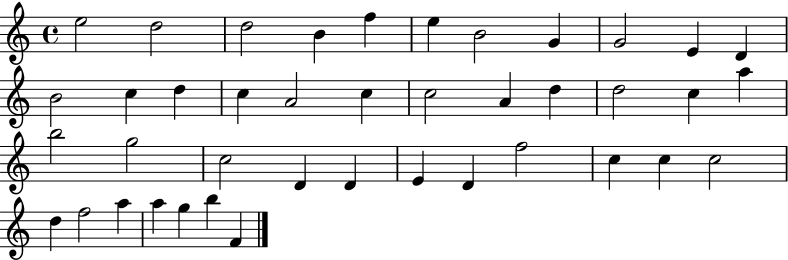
{
  \clef treble
  \time 4/4
  \defaultTimeSignature
  \key c \major
  e''2 d''2 | d''2 b'4 f''4 | e''4 b'2 g'4 | g'2 e'4 d'4 | \break b'2 c''4 d''4 | c''4 a'2 c''4 | c''2 a'4 d''4 | d''2 c''4 a''4 | \break b''2 g''2 | c''2 d'4 d'4 | e'4 d'4 f''2 | c''4 c''4 c''2 | \break d''4 f''2 a''4 | a''4 g''4 b''4 f'4 | \bar "|."
}